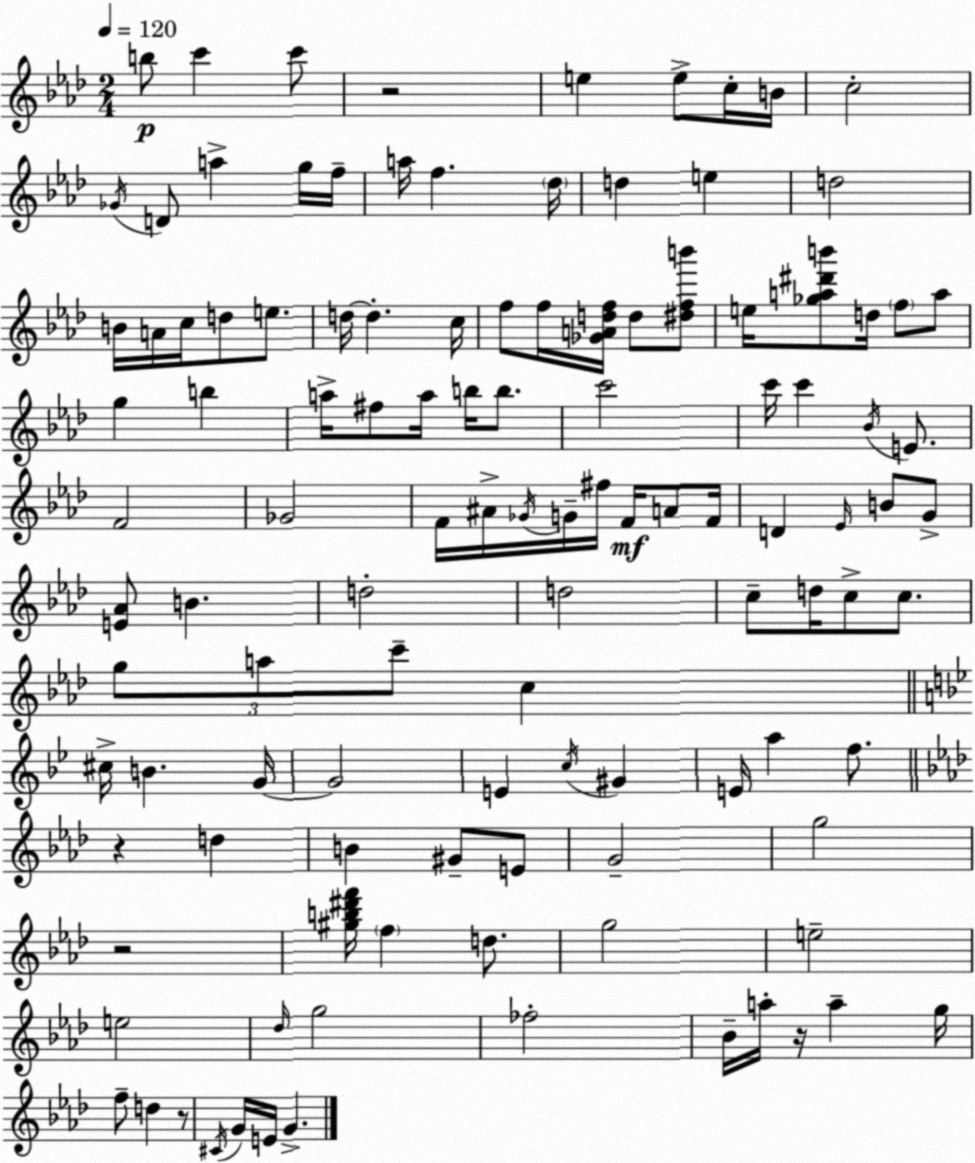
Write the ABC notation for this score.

X:1
T:
M:2/4
L:1/8
Q:1/4=120
K:Ab
!p!=b c'2 c' | z4 | =e2 !accent!=e .c/2 =B/2 | .c4 |
{/_G/2} =D !accent!=a2 =g/2 !tenuto!f/2 | =a/2 f3 d/2 | =d2 =e2 | =d4 |
=B/2 =A/2 c/2 =d =e3/2 | =d/2- .=d3 c/2 | f f/2 [_G=A=df]/2 =d [^df=b'] | =e/2 [_g=a^d'=b'] =d/2 f =a |
g2 =b2 | !accent!=a/2 ^f =a/2 =b/2 =b3/2 | c'4 | c'/2 c'2 {/B/2} =E3/2 |
F4 | _G4 | F/2 !accent!^A/2 {/_G/2} !tenuto!=G/2 ^f/2 !mf!=F/2 =A =F/2 | =D2 {E/2} =B !accent!G |
[=EA] =B3 | .=d4 | =d4 | !tenuto!c =d/2 !accent!c c3/2 |
(3g =a !tenuto!c' c2 ||
K:Gm
!accent!^c/2 =B3 G/2- | G4 | =E2 {/c/2} ^G2 | =E/2 a2 f3/2 ||
K:Fm
z2 =d2 | =B2 !tenuto!^G =E | !tenuto!G4 | g4 |
z4 | [^g=b^d'f']/2 f2 =d3/2 | g4 | !tenuto!=e4 |
=e4 | {d/2} g4 | ._f4 | !tenuto!B/2 .=a/2 z/2 !tenuto!=a2 g/2 |
!tenuto!f =d2 z | {/^C/2} G/2 =E/2 !accent!G3 |]